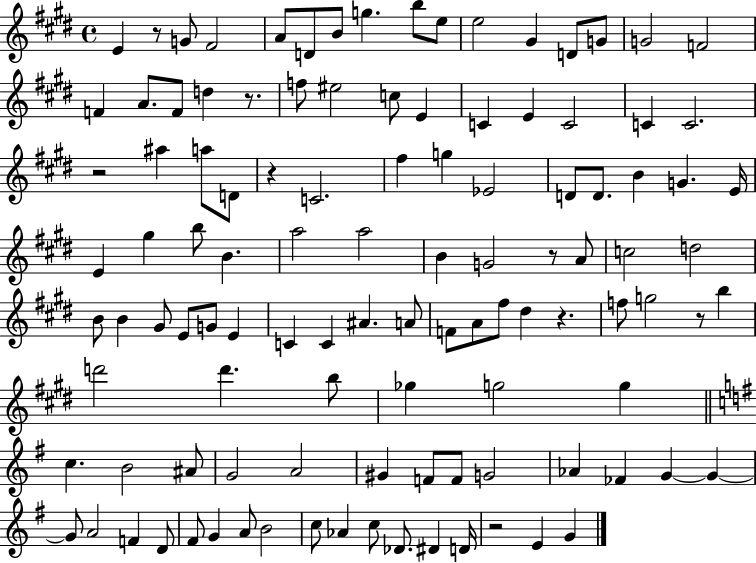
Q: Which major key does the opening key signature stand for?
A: E major